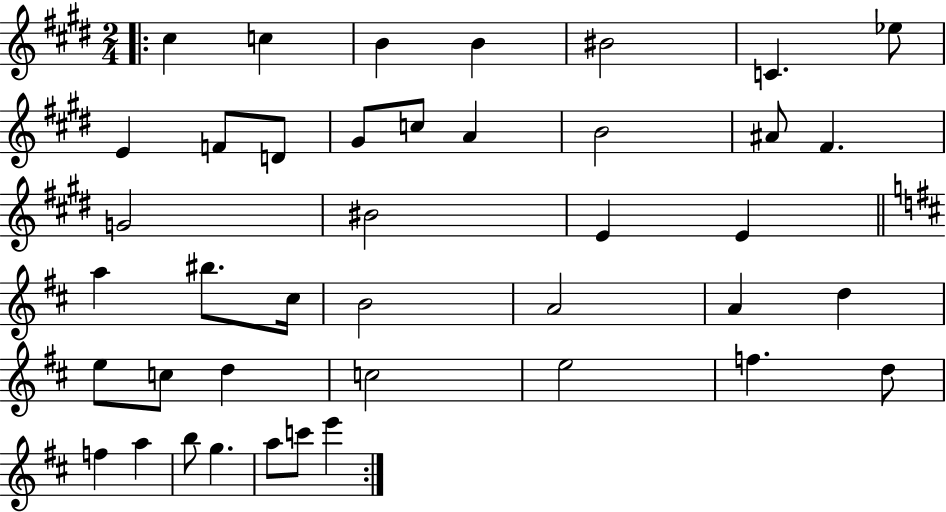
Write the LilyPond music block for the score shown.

{
  \clef treble
  \numericTimeSignature
  \time 2/4
  \key e \major
  \repeat volta 2 { \bar ".|:" cis''4 c''4 | b'4 b'4 | bis'2 | c'4. ees''8 | \break e'4 f'8 d'8 | gis'8 c''8 a'4 | b'2 | ais'8 fis'4. | \break g'2 | bis'2 | e'4 e'4 | \bar "||" \break \key d \major a''4 bis''8. cis''16 | b'2 | a'2 | a'4 d''4 | \break e''8 c''8 d''4 | c''2 | e''2 | f''4. d''8 | \break f''4 a''4 | b''8 g''4. | a''8 c'''8 e'''4 | }
}